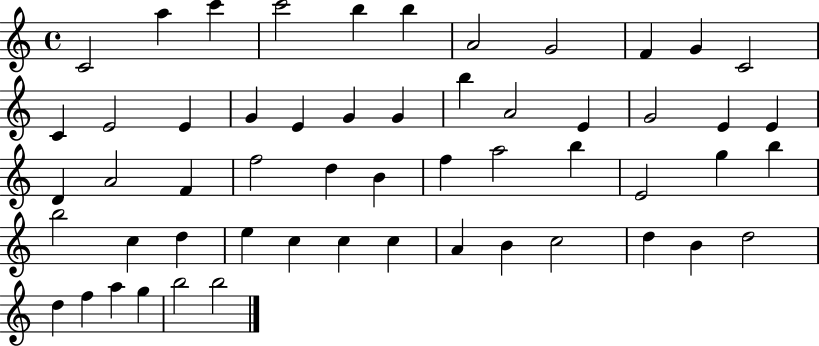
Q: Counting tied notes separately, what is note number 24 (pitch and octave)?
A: E4